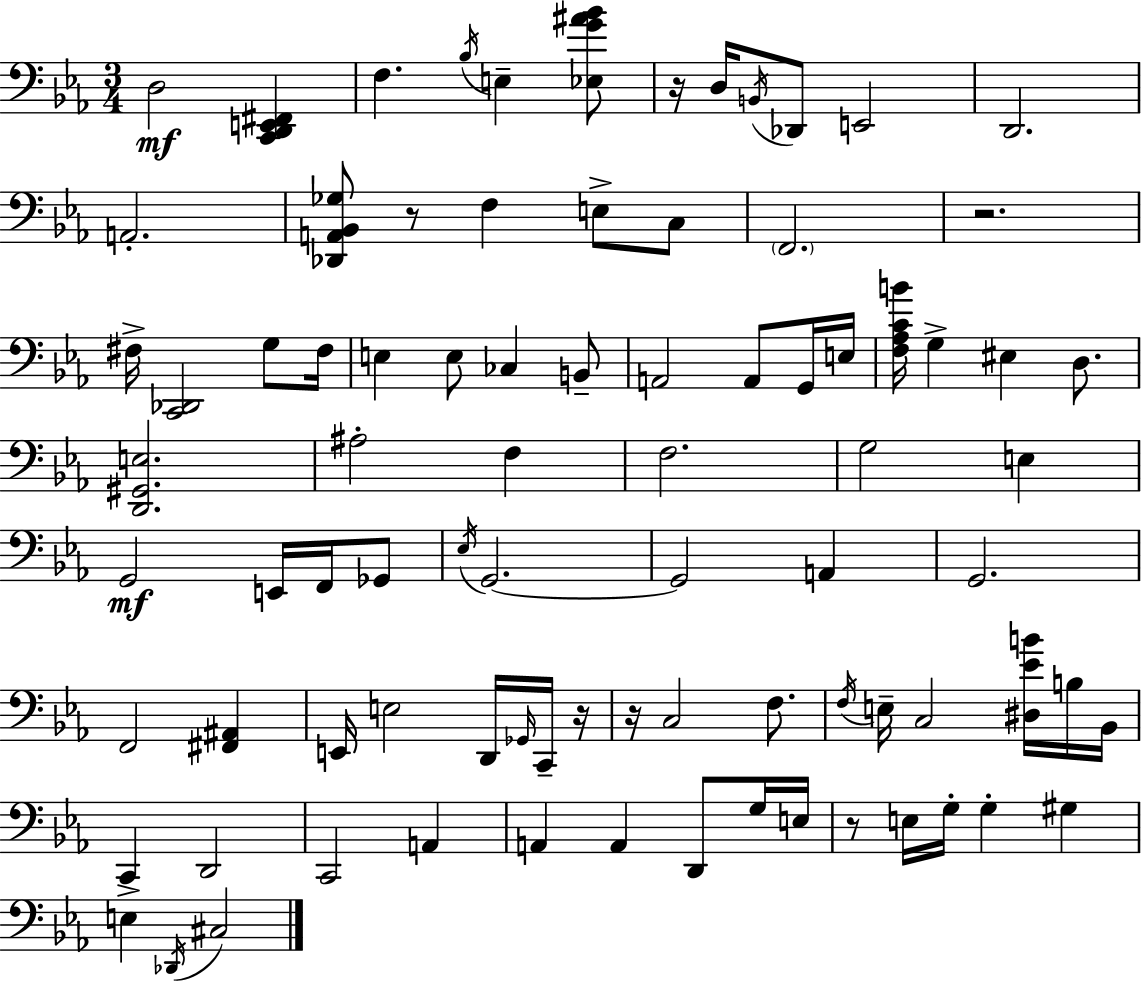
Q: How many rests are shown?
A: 6